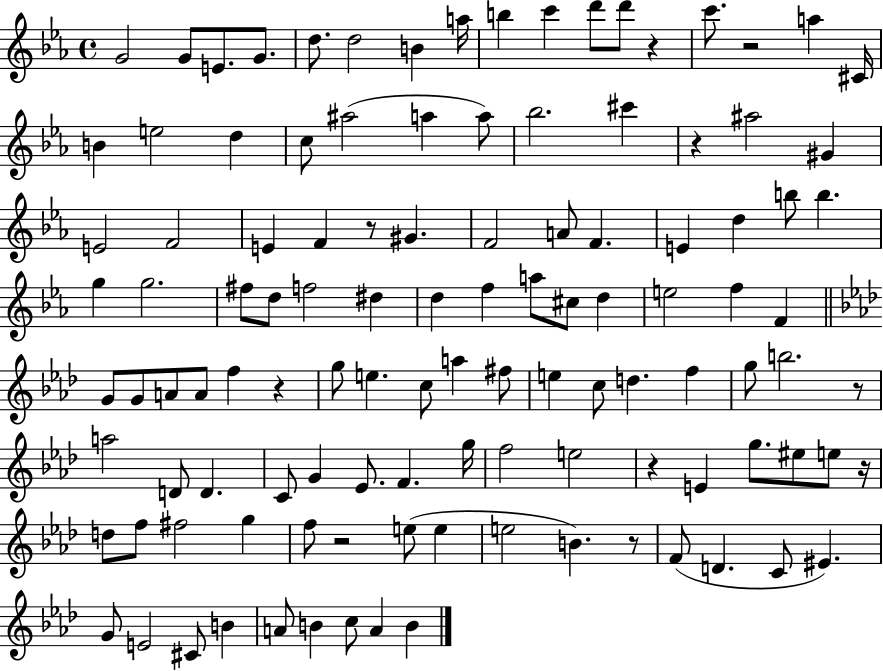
X:1
T:
M:C
L:1/8
K:Eb
G4 G =E3/2 G3/2 | d3/2 d4 =B2 =a/2 | =b2 c'2 d' d' z2 | c'3/2 z4 =a2 ^C/2 |
=B2 =e4 d2 | c (^a4 =a2 =a) | b6 ^c'2 | z2 ^a4 ^G2 |
=E4 F4 | =E2 F2 z ^G3 | F4 =A F3 | =E2 d2 =b =b3 |
g2 g6 | ^f d =f4 ^d2 | d2 f2 =a ^c d2 | =e4 f2 F2 ||
K:Fm
G G =A =A f2 z2 | g =e3 c =a2 ^f | =e2 c =d3 f2 | g =b6 z |
=a4 =D =D3 | C G2 E3/2 F3 g/2 | f4 =e4 | z2 =E2 g3/2 ^e =e z/2 |
=d f ^f4 g2 | f z4 (=e =e2 | =e4 =B3) z | (F =D3 C ^E3) |
G =E4 ^C =B2 | =A =B2 c =A2 =B2 |]